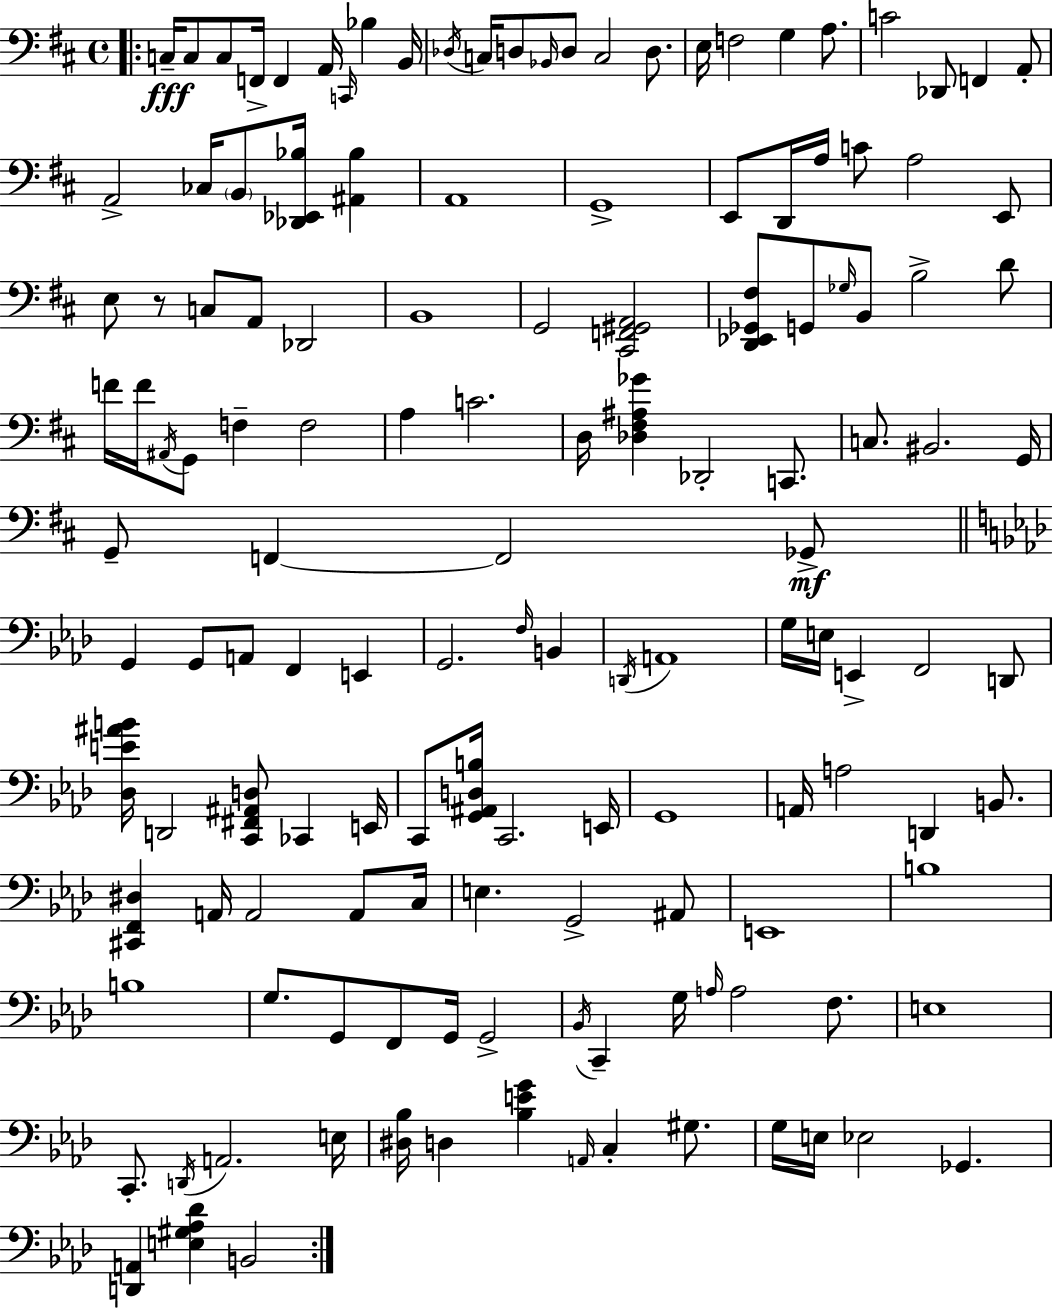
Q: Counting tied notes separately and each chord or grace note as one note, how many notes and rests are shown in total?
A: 139